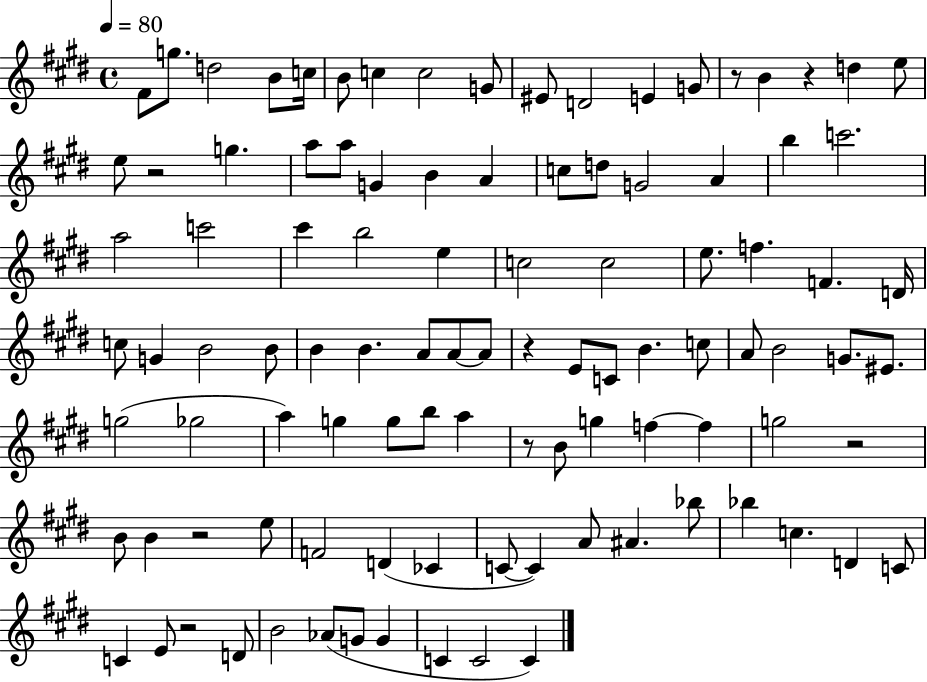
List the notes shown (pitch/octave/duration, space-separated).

F#4/e G5/e. D5/h B4/e C5/s B4/e C5/q C5/h G4/e E#4/e D4/h E4/q G4/e R/e B4/q R/q D5/q E5/e E5/e R/h G5/q. A5/e A5/e G4/q B4/q A4/q C5/e D5/e G4/h A4/q B5/q C6/h. A5/h C6/h C#6/q B5/h E5/q C5/h C5/h E5/e. F5/q. F4/q. D4/s C5/e G4/q B4/h B4/e B4/q B4/q. A4/e A4/e A4/e R/q E4/e C4/e B4/q. C5/e A4/e B4/h G4/e. E#4/e. G5/h Gb5/h A5/q G5/q G5/e B5/e A5/q R/e B4/e G5/q F5/q F5/q G5/h R/h B4/e B4/q R/h E5/e F4/h D4/q Cb4/q C4/e C4/q A4/e A#4/q. Bb5/e Bb5/q C5/q. D4/q C4/e C4/q E4/e R/h D4/e B4/h Ab4/e G4/e G4/q C4/q C4/h C4/q